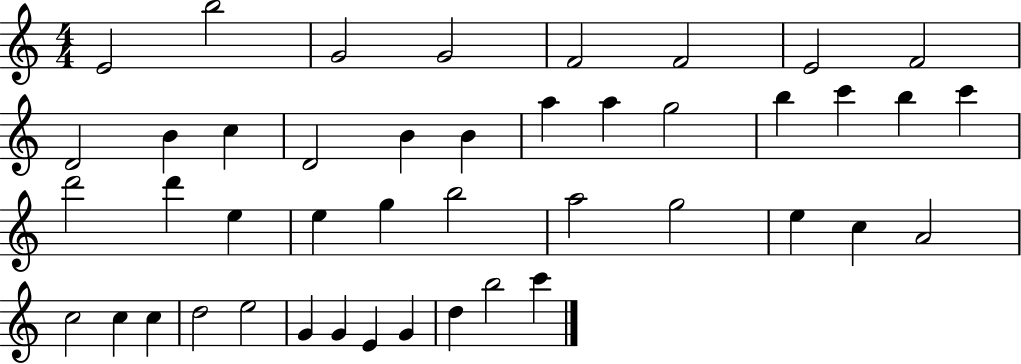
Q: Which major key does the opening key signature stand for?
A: C major